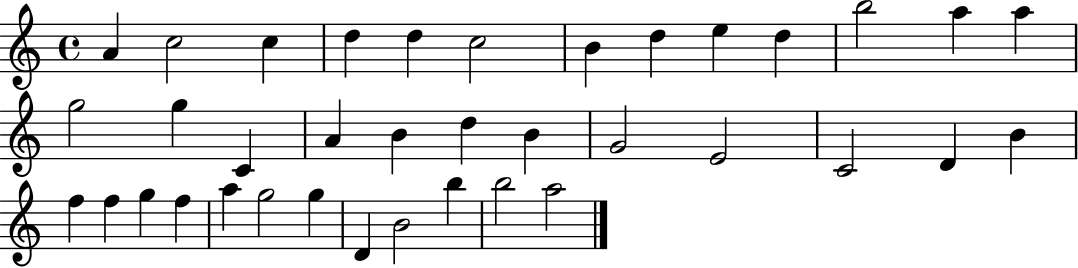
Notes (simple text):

A4/q C5/h C5/q D5/q D5/q C5/h B4/q D5/q E5/q D5/q B5/h A5/q A5/q G5/h G5/q C4/q A4/q B4/q D5/q B4/q G4/h E4/h C4/h D4/q B4/q F5/q F5/q G5/q F5/q A5/q G5/h G5/q D4/q B4/h B5/q B5/h A5/h